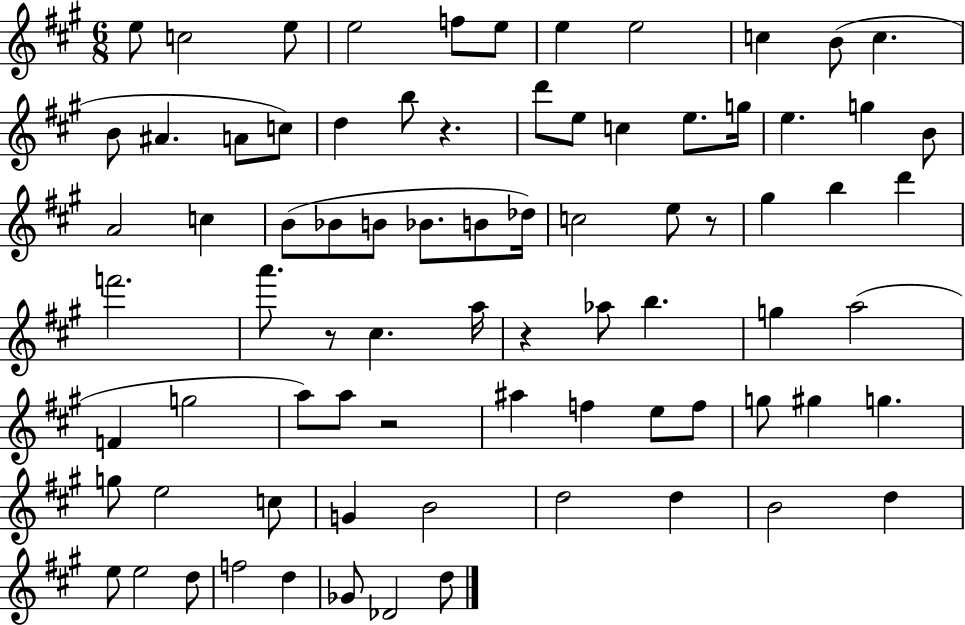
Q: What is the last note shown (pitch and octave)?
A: D5